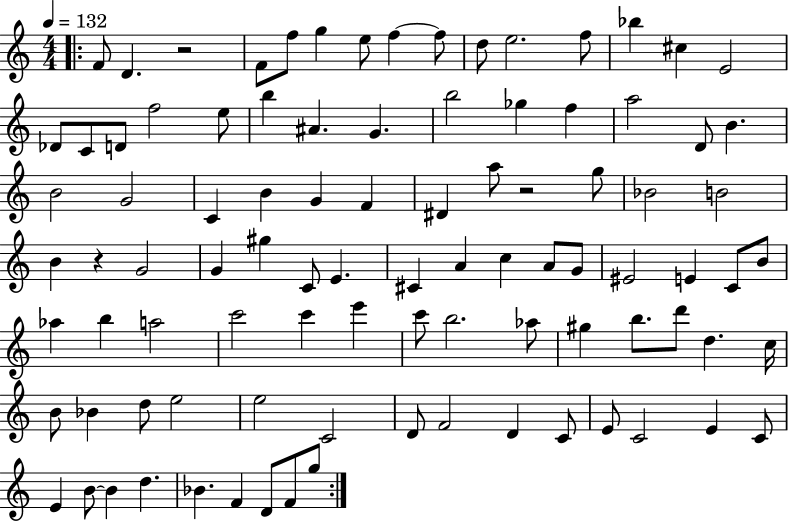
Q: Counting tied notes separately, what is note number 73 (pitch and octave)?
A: E5